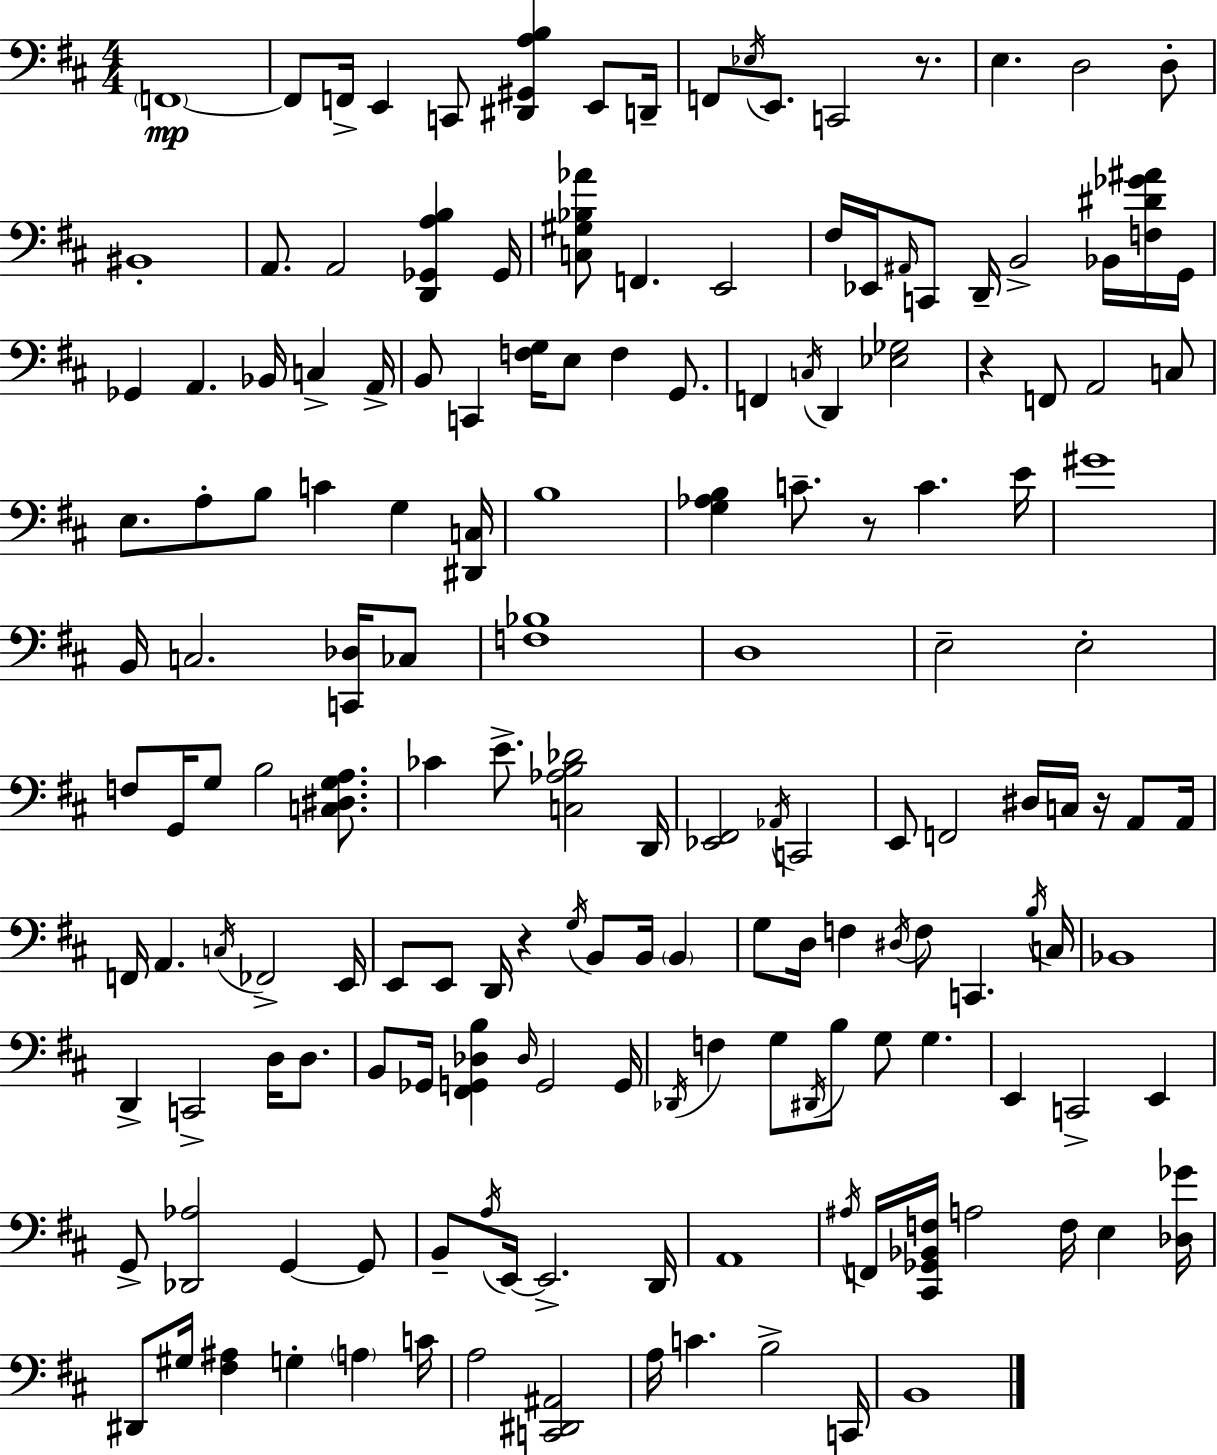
{
  \clef bass
  \numericTimeSignature
  \time 4/4
  \key d \major
  \parenthesize f,1~\mp | f,8 f,16-> e,4 c,8 <dis, gis, a b>4 e,8 d,16-- | f,8 \acciaccatura { ees16 } e,8. c,2 r8. | e4. d2 d8-. | \break bis,1-. | a,8. a,2 <d, ges, a b>4 ges,16 | <c gis bes aes'>8 f,4. e,2 | fis16 ees,16 \grace { ais,16 } c,8 d,16-- b,2-> bes,16 <f dis' ges' ais'>16 g,16 | \break ges,4 a,4. bes,16 c4-> a,16-> | b,8 c,4 <f g>16 e8 f4 g,8. | f,4 \acciaccatura { c16 } d,4 <ees ges>2 | r4 f,8 a,2 c8 | \break e8. a8-. b8 c'4 g4 <dis, c>16 | b1 | <g aes b>4 c'8.-- r8 c'4. e'16 | gis'1 | \break b,16 c2. <c, des>16 ces8 | <f bes>1 | d1 | e2-- e2-. | \break f8 g,16 g8 b2 <c dis g a>8. | ces'4 e'8.-> <c aes b des'>2 d,16 | <ees, fis,>2 \acciaccatura { aes,16 } c,2 | e,8 f,2 dis16 c16 r16 a,8 a,16 | \break f,16 a,4. \acciaccatura { c16 } fes,2-> e,16 | e,8 e,8 d,16 r4 \acciaccatura { g16 } b,8 b,16 \parenthesize b,4 | g8 d16 f4 \acciaccatura { dis16 } f8 c,4. \acciaccatura { b16 } c16 | bes,1 | \break d,4-> c,2-> d16 d8. | b,8 ges,16 <fis, g, des b>4 \grace { des16 } g,2 g,16 | \acciaccatura { des,16 } f4 g8 \acciaccatura { dis,16 } b8 g8 g4. | e,4 c,2-> e,4 | \break g,8-> <des, aes>2 g,4~ g,8 | b,8-- \acciaccatura { a16 } e,16~ e,2.-> d,16 | a,1 | \acciaccatura { ais16 } f,16 <cis, ges, bes, f>16 a2 f16 e4 <des ges'>16 | \break dis,8 gis16 <fis ais>4 g4-. \parenthesize a4 c'16 | a2 <c, dis, ais,>2 | a16 c'4. b2-> c,16 | b,1 | \break \bar "|."
}